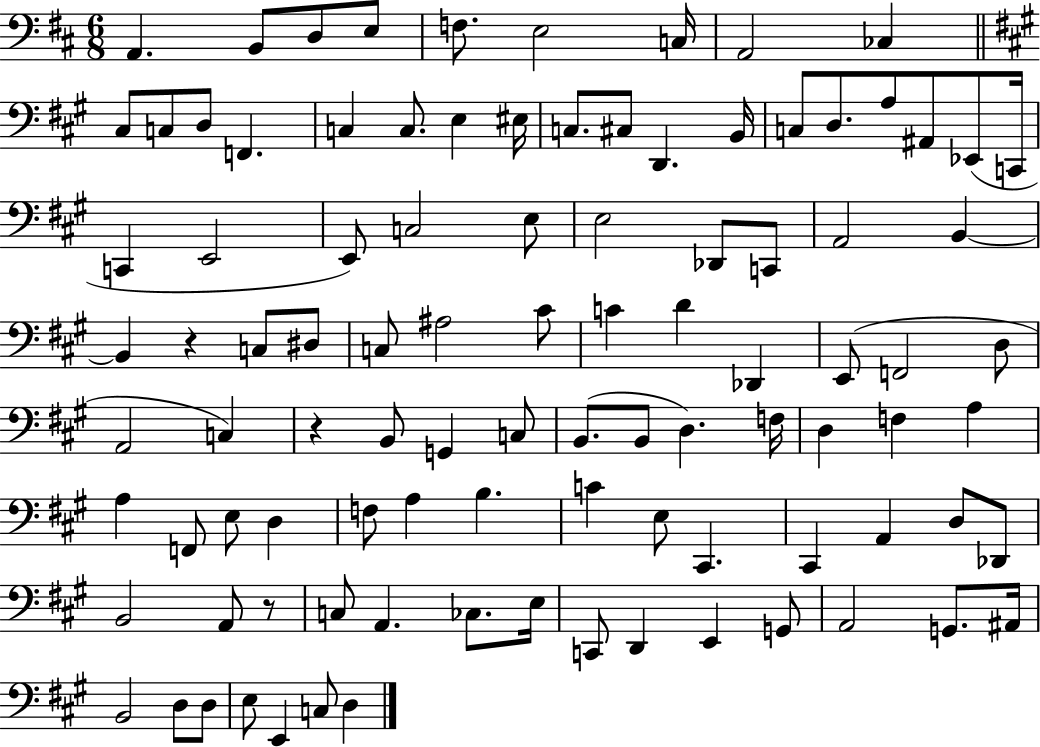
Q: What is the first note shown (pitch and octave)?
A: A2